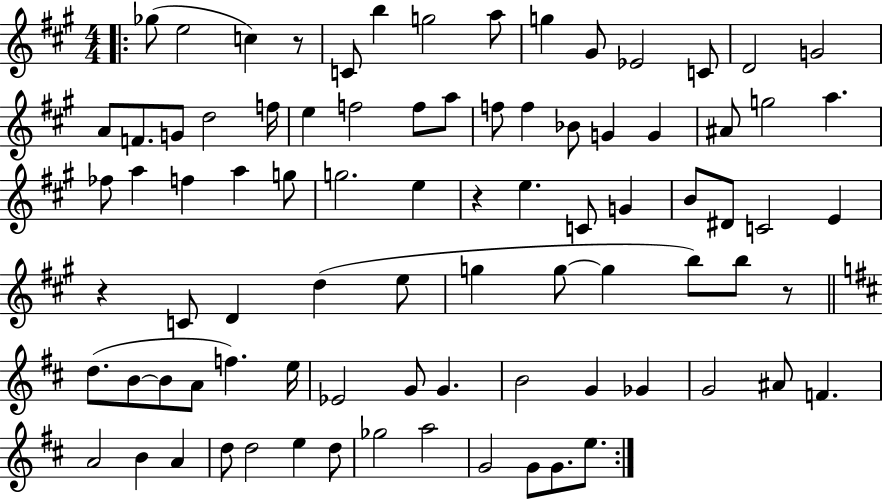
{
  \clef treble
  \numericTimeSignature
  \time 4/4
  \key a \major
  \repeat volta 2 { \bar ".|:" ges''8( e''2 c''4) r8 | c'8 b''4 g''2 a''8 | g''4 gis'8 ees'2 c'8 | d'2 g'2 | \break a'8 f'8. g'8 d''2 f''16 | e''4 f''2 f''8 a''8 | f''8 f''4 bes'8 g'4 g'4 | ais'8 g''2 a''4. | \break fes''8 a''4 f''4 a''4 g''8 | g''2. e''4 | r4 e''4. c'8 g'4 | b'8 dis'8 c'2 e'4 | \break r4 c'8 d'4 d''4( e''8 | g''4 g''8~ g''4 b''8) b''8 r8 | \bar "||" \break \key d \major d''8.( b'8~ b'8 a'8 f''4.) e''16 | ees'2 g'8 g'4. | b'2 g'4 ges'4 | g'2 ais'8 f'4. | \break a'2 b'4 a'4 | d''8 d''2 e''4 d''8 | ges''2 a''2 | g'2 g'8 g'8. e''8. | \break }
}